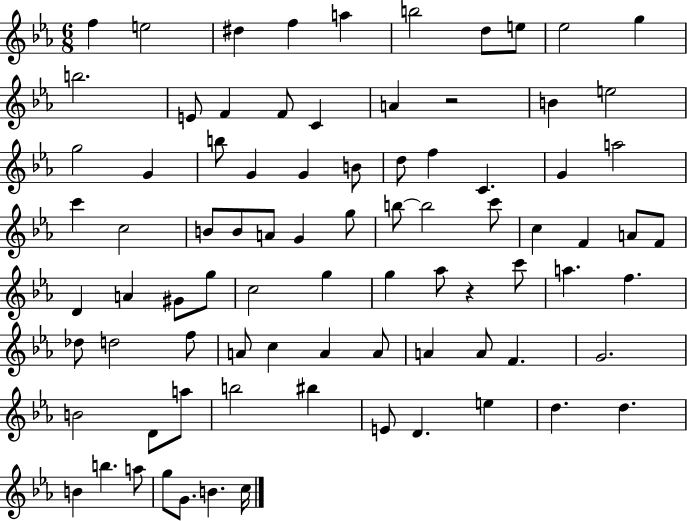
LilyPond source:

{
  \clef treble
  \numericTimeSignature
  \time 6/8
  \key ees \major
  f''4 e''2 | dis''4 f''4 a''4 | b''2 d''8 e''8 | ees''2 g''4 | \break b''2. | e'8 f'4 f'8 c'4 | a'4 r2 | b'4 e''2 | \break g''2 g'4 | b''8 g'4 g'4 b'8 | d''8 f''4 c'4. | g'4 a''2 | \break c'''4 c''2 | b'8 b'8 a'8 g'4 g''8 | b''8~ b''2 c'''8 | c''4 f'4 a'8 f'8 | \break d'4 a'4 gis'8 g''8 | c''2 g''4 | g''4 aes''8 r4 c'''8 | a''4. f''4. | \break des''8 d''2 f''8 | a'8 c''4 a'4 a'8 | a'4 a'8 f'4. | g'2. | \break b'2 d'8 a''8 | b''2 bis''4 | e'8 d'4. e''4 | d''4. d''4. | \break b'4 b''4. a''8 | g''8 g'8. b'4. c''16 | \bar "|."
}